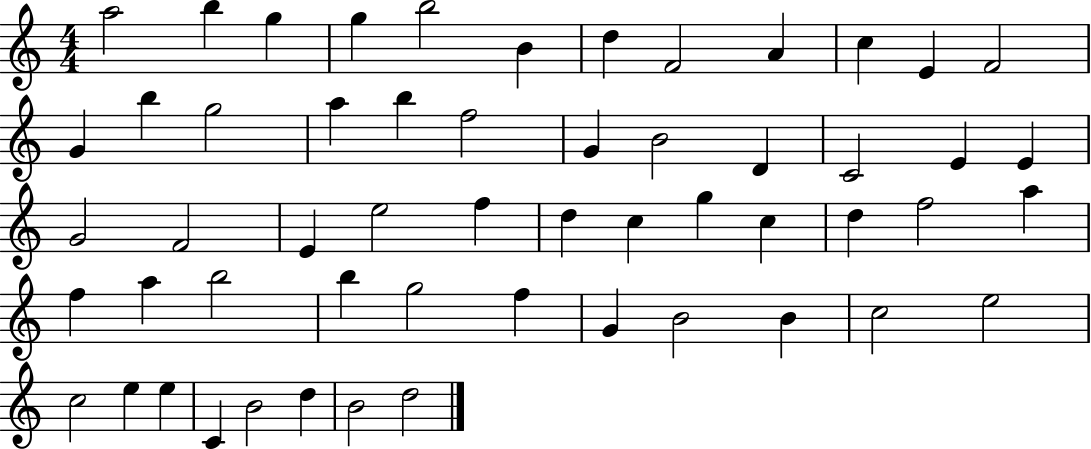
X:1
T:
M:4/4
L:1/8
K:C
a4 b2 g2 | g2 b4 B2 | d2 F4 A2 | c2 E2 F4 |
G2 b2 g4 | a2 b2 f4 | G2 B4 D2 | C4 E2 E2 |
G4 F4 | E2 e4 f2 | d2 c2 g2 c2 | d2 f4 a2 |
f2 a2 b4 | b2 g4 f2 | G2 B4 B2 | c4 e4 |
c4 e2 e2 | C2 B4 d2 | B4 d4 |]